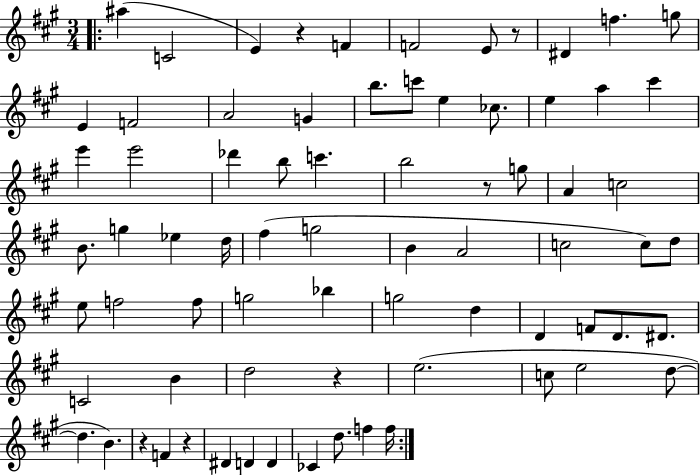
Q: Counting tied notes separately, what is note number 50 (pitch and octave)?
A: D4